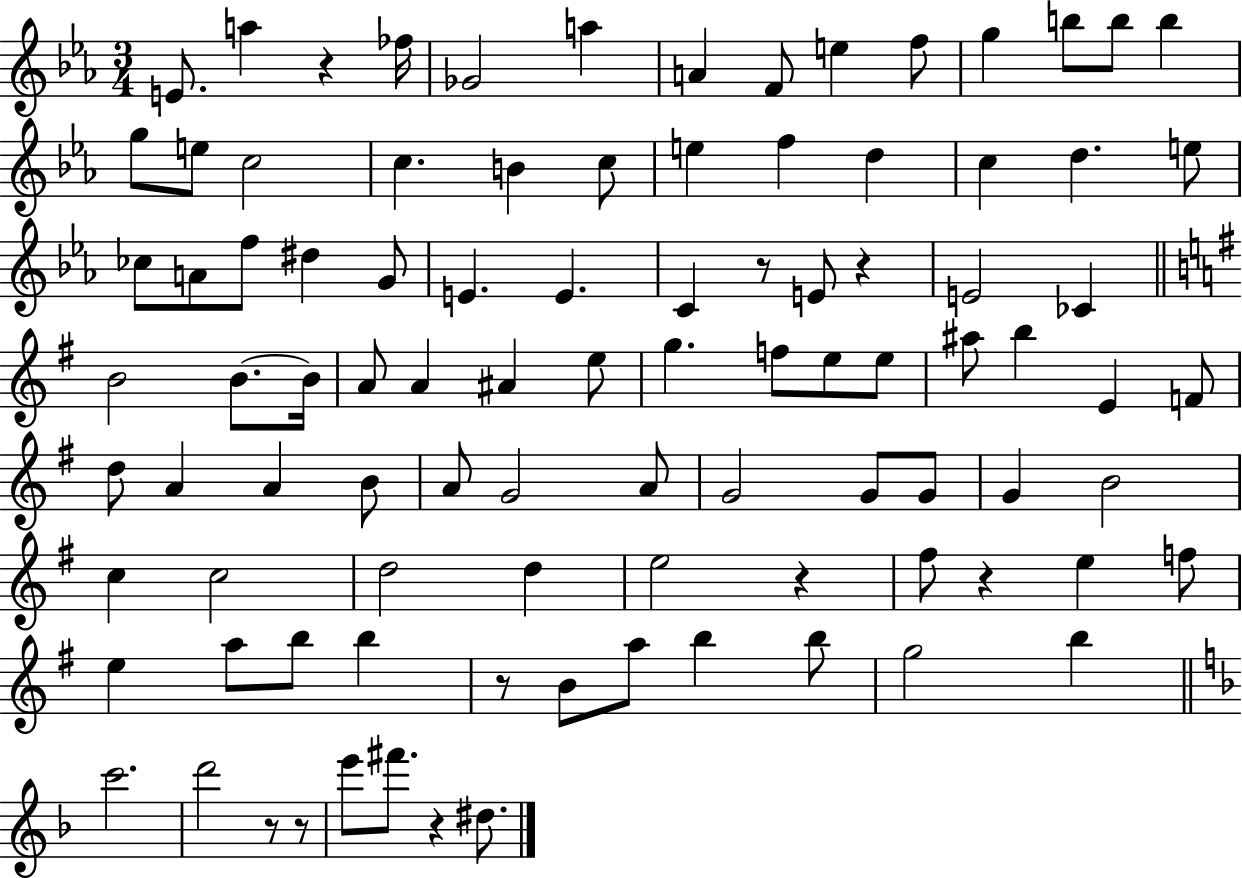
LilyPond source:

{
  \clef treble
  \numericTimeSignature
  \time 3/4
  \key ees \major
  e'8. a''4 r4 fes''16 | ges'2 a''4 | a'4 f'8 e''4 f''8 | g''4 b''8 b''8 b''4 | \break g''8 e''8 c''2 | c''4. b'4 c''8 | e''4 f''4 d''4 | c''4 d''4. e''8 | \break ces''8 a'8 f''8 dis''4 g'8 | e'4. e'4. | c'4 r8 e'8 r4 | e'2 ces'4 | \break \bar "||" \break \key g \major b'2 b'8.~ b'16 | a'8 a'4 ais'4 e''8 | g''4. f''8 e''8 e''8 | ais''8 b''4 e'4 f'8 | \break d''8 a'4 a'4 b'8 | a'8 g'2 a'8 | g'2 g'8 g'8 | g'4 b'2 | \break c''4 c''2 | d''2 d''4 | e''2 r4 | fis''8 r4 e''4 f''8 | \break e''4 a''8 b''8 b''4 | r8 b'8 a''8 b''4 b''8 | g''2 b''4 | \bar "||" \break \key f \major c'''2. | d'''2 r8 r8 | e'''8 fis'''8. r4 dis''8. | \bar "|."
}